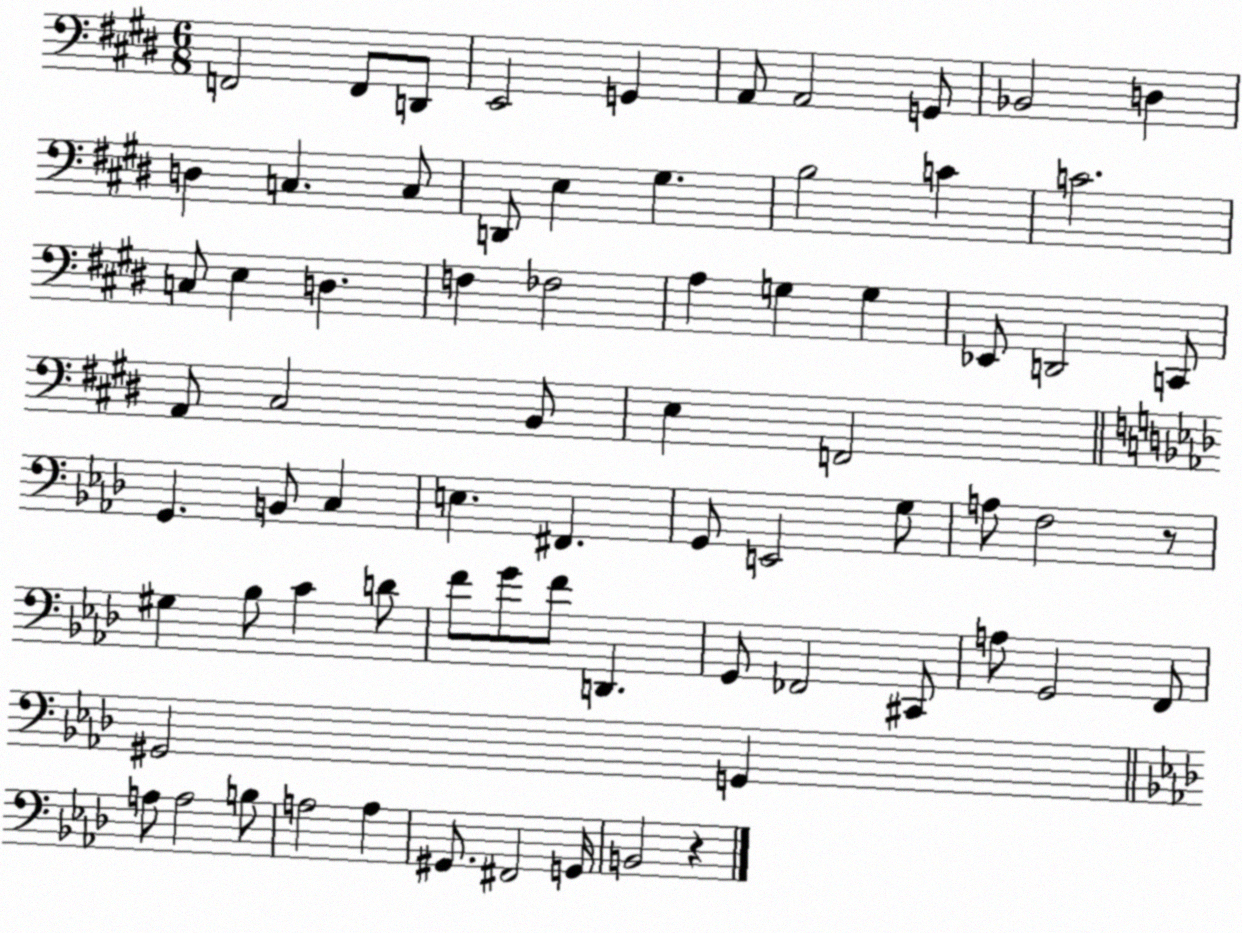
X:1
T:
M:6/8
L:1/8
K:E clef=bass
=F,,4 =F,, =D,, | E,,4 =G,,2 | A,, A,,4 =G,, | _B,,4 =D,2 |
=D,2 =C,3 =C, | =D,, E,2 G,3 | B,4 =C2 | =C6 |
=C, E,2 =D,3 | =F,2 _F,4 | A,2 =G,2 =G,2 | _E,, =D,,4 =C,, |
A,, C,4 B,, | E,2 =F,,4 ||
K:Ab clef=bass
G,,3 =B,, C,2 | =E,3 ^F,,3 | G,, =E,,4 G, | =A, F,4 z |
^G,2 B, C2 =D | F G F =D,,3 | G,, _F,,4 ^C,, | =A, G,,4 F,, |
^G,,4 =G,,2 ||
K:Ab clef=bass
=A, =A,4 =B, | =A,4 =A,2 | ^G,,3/2 ^F,,4 =G,,/2 | =B,,4 z2 |]